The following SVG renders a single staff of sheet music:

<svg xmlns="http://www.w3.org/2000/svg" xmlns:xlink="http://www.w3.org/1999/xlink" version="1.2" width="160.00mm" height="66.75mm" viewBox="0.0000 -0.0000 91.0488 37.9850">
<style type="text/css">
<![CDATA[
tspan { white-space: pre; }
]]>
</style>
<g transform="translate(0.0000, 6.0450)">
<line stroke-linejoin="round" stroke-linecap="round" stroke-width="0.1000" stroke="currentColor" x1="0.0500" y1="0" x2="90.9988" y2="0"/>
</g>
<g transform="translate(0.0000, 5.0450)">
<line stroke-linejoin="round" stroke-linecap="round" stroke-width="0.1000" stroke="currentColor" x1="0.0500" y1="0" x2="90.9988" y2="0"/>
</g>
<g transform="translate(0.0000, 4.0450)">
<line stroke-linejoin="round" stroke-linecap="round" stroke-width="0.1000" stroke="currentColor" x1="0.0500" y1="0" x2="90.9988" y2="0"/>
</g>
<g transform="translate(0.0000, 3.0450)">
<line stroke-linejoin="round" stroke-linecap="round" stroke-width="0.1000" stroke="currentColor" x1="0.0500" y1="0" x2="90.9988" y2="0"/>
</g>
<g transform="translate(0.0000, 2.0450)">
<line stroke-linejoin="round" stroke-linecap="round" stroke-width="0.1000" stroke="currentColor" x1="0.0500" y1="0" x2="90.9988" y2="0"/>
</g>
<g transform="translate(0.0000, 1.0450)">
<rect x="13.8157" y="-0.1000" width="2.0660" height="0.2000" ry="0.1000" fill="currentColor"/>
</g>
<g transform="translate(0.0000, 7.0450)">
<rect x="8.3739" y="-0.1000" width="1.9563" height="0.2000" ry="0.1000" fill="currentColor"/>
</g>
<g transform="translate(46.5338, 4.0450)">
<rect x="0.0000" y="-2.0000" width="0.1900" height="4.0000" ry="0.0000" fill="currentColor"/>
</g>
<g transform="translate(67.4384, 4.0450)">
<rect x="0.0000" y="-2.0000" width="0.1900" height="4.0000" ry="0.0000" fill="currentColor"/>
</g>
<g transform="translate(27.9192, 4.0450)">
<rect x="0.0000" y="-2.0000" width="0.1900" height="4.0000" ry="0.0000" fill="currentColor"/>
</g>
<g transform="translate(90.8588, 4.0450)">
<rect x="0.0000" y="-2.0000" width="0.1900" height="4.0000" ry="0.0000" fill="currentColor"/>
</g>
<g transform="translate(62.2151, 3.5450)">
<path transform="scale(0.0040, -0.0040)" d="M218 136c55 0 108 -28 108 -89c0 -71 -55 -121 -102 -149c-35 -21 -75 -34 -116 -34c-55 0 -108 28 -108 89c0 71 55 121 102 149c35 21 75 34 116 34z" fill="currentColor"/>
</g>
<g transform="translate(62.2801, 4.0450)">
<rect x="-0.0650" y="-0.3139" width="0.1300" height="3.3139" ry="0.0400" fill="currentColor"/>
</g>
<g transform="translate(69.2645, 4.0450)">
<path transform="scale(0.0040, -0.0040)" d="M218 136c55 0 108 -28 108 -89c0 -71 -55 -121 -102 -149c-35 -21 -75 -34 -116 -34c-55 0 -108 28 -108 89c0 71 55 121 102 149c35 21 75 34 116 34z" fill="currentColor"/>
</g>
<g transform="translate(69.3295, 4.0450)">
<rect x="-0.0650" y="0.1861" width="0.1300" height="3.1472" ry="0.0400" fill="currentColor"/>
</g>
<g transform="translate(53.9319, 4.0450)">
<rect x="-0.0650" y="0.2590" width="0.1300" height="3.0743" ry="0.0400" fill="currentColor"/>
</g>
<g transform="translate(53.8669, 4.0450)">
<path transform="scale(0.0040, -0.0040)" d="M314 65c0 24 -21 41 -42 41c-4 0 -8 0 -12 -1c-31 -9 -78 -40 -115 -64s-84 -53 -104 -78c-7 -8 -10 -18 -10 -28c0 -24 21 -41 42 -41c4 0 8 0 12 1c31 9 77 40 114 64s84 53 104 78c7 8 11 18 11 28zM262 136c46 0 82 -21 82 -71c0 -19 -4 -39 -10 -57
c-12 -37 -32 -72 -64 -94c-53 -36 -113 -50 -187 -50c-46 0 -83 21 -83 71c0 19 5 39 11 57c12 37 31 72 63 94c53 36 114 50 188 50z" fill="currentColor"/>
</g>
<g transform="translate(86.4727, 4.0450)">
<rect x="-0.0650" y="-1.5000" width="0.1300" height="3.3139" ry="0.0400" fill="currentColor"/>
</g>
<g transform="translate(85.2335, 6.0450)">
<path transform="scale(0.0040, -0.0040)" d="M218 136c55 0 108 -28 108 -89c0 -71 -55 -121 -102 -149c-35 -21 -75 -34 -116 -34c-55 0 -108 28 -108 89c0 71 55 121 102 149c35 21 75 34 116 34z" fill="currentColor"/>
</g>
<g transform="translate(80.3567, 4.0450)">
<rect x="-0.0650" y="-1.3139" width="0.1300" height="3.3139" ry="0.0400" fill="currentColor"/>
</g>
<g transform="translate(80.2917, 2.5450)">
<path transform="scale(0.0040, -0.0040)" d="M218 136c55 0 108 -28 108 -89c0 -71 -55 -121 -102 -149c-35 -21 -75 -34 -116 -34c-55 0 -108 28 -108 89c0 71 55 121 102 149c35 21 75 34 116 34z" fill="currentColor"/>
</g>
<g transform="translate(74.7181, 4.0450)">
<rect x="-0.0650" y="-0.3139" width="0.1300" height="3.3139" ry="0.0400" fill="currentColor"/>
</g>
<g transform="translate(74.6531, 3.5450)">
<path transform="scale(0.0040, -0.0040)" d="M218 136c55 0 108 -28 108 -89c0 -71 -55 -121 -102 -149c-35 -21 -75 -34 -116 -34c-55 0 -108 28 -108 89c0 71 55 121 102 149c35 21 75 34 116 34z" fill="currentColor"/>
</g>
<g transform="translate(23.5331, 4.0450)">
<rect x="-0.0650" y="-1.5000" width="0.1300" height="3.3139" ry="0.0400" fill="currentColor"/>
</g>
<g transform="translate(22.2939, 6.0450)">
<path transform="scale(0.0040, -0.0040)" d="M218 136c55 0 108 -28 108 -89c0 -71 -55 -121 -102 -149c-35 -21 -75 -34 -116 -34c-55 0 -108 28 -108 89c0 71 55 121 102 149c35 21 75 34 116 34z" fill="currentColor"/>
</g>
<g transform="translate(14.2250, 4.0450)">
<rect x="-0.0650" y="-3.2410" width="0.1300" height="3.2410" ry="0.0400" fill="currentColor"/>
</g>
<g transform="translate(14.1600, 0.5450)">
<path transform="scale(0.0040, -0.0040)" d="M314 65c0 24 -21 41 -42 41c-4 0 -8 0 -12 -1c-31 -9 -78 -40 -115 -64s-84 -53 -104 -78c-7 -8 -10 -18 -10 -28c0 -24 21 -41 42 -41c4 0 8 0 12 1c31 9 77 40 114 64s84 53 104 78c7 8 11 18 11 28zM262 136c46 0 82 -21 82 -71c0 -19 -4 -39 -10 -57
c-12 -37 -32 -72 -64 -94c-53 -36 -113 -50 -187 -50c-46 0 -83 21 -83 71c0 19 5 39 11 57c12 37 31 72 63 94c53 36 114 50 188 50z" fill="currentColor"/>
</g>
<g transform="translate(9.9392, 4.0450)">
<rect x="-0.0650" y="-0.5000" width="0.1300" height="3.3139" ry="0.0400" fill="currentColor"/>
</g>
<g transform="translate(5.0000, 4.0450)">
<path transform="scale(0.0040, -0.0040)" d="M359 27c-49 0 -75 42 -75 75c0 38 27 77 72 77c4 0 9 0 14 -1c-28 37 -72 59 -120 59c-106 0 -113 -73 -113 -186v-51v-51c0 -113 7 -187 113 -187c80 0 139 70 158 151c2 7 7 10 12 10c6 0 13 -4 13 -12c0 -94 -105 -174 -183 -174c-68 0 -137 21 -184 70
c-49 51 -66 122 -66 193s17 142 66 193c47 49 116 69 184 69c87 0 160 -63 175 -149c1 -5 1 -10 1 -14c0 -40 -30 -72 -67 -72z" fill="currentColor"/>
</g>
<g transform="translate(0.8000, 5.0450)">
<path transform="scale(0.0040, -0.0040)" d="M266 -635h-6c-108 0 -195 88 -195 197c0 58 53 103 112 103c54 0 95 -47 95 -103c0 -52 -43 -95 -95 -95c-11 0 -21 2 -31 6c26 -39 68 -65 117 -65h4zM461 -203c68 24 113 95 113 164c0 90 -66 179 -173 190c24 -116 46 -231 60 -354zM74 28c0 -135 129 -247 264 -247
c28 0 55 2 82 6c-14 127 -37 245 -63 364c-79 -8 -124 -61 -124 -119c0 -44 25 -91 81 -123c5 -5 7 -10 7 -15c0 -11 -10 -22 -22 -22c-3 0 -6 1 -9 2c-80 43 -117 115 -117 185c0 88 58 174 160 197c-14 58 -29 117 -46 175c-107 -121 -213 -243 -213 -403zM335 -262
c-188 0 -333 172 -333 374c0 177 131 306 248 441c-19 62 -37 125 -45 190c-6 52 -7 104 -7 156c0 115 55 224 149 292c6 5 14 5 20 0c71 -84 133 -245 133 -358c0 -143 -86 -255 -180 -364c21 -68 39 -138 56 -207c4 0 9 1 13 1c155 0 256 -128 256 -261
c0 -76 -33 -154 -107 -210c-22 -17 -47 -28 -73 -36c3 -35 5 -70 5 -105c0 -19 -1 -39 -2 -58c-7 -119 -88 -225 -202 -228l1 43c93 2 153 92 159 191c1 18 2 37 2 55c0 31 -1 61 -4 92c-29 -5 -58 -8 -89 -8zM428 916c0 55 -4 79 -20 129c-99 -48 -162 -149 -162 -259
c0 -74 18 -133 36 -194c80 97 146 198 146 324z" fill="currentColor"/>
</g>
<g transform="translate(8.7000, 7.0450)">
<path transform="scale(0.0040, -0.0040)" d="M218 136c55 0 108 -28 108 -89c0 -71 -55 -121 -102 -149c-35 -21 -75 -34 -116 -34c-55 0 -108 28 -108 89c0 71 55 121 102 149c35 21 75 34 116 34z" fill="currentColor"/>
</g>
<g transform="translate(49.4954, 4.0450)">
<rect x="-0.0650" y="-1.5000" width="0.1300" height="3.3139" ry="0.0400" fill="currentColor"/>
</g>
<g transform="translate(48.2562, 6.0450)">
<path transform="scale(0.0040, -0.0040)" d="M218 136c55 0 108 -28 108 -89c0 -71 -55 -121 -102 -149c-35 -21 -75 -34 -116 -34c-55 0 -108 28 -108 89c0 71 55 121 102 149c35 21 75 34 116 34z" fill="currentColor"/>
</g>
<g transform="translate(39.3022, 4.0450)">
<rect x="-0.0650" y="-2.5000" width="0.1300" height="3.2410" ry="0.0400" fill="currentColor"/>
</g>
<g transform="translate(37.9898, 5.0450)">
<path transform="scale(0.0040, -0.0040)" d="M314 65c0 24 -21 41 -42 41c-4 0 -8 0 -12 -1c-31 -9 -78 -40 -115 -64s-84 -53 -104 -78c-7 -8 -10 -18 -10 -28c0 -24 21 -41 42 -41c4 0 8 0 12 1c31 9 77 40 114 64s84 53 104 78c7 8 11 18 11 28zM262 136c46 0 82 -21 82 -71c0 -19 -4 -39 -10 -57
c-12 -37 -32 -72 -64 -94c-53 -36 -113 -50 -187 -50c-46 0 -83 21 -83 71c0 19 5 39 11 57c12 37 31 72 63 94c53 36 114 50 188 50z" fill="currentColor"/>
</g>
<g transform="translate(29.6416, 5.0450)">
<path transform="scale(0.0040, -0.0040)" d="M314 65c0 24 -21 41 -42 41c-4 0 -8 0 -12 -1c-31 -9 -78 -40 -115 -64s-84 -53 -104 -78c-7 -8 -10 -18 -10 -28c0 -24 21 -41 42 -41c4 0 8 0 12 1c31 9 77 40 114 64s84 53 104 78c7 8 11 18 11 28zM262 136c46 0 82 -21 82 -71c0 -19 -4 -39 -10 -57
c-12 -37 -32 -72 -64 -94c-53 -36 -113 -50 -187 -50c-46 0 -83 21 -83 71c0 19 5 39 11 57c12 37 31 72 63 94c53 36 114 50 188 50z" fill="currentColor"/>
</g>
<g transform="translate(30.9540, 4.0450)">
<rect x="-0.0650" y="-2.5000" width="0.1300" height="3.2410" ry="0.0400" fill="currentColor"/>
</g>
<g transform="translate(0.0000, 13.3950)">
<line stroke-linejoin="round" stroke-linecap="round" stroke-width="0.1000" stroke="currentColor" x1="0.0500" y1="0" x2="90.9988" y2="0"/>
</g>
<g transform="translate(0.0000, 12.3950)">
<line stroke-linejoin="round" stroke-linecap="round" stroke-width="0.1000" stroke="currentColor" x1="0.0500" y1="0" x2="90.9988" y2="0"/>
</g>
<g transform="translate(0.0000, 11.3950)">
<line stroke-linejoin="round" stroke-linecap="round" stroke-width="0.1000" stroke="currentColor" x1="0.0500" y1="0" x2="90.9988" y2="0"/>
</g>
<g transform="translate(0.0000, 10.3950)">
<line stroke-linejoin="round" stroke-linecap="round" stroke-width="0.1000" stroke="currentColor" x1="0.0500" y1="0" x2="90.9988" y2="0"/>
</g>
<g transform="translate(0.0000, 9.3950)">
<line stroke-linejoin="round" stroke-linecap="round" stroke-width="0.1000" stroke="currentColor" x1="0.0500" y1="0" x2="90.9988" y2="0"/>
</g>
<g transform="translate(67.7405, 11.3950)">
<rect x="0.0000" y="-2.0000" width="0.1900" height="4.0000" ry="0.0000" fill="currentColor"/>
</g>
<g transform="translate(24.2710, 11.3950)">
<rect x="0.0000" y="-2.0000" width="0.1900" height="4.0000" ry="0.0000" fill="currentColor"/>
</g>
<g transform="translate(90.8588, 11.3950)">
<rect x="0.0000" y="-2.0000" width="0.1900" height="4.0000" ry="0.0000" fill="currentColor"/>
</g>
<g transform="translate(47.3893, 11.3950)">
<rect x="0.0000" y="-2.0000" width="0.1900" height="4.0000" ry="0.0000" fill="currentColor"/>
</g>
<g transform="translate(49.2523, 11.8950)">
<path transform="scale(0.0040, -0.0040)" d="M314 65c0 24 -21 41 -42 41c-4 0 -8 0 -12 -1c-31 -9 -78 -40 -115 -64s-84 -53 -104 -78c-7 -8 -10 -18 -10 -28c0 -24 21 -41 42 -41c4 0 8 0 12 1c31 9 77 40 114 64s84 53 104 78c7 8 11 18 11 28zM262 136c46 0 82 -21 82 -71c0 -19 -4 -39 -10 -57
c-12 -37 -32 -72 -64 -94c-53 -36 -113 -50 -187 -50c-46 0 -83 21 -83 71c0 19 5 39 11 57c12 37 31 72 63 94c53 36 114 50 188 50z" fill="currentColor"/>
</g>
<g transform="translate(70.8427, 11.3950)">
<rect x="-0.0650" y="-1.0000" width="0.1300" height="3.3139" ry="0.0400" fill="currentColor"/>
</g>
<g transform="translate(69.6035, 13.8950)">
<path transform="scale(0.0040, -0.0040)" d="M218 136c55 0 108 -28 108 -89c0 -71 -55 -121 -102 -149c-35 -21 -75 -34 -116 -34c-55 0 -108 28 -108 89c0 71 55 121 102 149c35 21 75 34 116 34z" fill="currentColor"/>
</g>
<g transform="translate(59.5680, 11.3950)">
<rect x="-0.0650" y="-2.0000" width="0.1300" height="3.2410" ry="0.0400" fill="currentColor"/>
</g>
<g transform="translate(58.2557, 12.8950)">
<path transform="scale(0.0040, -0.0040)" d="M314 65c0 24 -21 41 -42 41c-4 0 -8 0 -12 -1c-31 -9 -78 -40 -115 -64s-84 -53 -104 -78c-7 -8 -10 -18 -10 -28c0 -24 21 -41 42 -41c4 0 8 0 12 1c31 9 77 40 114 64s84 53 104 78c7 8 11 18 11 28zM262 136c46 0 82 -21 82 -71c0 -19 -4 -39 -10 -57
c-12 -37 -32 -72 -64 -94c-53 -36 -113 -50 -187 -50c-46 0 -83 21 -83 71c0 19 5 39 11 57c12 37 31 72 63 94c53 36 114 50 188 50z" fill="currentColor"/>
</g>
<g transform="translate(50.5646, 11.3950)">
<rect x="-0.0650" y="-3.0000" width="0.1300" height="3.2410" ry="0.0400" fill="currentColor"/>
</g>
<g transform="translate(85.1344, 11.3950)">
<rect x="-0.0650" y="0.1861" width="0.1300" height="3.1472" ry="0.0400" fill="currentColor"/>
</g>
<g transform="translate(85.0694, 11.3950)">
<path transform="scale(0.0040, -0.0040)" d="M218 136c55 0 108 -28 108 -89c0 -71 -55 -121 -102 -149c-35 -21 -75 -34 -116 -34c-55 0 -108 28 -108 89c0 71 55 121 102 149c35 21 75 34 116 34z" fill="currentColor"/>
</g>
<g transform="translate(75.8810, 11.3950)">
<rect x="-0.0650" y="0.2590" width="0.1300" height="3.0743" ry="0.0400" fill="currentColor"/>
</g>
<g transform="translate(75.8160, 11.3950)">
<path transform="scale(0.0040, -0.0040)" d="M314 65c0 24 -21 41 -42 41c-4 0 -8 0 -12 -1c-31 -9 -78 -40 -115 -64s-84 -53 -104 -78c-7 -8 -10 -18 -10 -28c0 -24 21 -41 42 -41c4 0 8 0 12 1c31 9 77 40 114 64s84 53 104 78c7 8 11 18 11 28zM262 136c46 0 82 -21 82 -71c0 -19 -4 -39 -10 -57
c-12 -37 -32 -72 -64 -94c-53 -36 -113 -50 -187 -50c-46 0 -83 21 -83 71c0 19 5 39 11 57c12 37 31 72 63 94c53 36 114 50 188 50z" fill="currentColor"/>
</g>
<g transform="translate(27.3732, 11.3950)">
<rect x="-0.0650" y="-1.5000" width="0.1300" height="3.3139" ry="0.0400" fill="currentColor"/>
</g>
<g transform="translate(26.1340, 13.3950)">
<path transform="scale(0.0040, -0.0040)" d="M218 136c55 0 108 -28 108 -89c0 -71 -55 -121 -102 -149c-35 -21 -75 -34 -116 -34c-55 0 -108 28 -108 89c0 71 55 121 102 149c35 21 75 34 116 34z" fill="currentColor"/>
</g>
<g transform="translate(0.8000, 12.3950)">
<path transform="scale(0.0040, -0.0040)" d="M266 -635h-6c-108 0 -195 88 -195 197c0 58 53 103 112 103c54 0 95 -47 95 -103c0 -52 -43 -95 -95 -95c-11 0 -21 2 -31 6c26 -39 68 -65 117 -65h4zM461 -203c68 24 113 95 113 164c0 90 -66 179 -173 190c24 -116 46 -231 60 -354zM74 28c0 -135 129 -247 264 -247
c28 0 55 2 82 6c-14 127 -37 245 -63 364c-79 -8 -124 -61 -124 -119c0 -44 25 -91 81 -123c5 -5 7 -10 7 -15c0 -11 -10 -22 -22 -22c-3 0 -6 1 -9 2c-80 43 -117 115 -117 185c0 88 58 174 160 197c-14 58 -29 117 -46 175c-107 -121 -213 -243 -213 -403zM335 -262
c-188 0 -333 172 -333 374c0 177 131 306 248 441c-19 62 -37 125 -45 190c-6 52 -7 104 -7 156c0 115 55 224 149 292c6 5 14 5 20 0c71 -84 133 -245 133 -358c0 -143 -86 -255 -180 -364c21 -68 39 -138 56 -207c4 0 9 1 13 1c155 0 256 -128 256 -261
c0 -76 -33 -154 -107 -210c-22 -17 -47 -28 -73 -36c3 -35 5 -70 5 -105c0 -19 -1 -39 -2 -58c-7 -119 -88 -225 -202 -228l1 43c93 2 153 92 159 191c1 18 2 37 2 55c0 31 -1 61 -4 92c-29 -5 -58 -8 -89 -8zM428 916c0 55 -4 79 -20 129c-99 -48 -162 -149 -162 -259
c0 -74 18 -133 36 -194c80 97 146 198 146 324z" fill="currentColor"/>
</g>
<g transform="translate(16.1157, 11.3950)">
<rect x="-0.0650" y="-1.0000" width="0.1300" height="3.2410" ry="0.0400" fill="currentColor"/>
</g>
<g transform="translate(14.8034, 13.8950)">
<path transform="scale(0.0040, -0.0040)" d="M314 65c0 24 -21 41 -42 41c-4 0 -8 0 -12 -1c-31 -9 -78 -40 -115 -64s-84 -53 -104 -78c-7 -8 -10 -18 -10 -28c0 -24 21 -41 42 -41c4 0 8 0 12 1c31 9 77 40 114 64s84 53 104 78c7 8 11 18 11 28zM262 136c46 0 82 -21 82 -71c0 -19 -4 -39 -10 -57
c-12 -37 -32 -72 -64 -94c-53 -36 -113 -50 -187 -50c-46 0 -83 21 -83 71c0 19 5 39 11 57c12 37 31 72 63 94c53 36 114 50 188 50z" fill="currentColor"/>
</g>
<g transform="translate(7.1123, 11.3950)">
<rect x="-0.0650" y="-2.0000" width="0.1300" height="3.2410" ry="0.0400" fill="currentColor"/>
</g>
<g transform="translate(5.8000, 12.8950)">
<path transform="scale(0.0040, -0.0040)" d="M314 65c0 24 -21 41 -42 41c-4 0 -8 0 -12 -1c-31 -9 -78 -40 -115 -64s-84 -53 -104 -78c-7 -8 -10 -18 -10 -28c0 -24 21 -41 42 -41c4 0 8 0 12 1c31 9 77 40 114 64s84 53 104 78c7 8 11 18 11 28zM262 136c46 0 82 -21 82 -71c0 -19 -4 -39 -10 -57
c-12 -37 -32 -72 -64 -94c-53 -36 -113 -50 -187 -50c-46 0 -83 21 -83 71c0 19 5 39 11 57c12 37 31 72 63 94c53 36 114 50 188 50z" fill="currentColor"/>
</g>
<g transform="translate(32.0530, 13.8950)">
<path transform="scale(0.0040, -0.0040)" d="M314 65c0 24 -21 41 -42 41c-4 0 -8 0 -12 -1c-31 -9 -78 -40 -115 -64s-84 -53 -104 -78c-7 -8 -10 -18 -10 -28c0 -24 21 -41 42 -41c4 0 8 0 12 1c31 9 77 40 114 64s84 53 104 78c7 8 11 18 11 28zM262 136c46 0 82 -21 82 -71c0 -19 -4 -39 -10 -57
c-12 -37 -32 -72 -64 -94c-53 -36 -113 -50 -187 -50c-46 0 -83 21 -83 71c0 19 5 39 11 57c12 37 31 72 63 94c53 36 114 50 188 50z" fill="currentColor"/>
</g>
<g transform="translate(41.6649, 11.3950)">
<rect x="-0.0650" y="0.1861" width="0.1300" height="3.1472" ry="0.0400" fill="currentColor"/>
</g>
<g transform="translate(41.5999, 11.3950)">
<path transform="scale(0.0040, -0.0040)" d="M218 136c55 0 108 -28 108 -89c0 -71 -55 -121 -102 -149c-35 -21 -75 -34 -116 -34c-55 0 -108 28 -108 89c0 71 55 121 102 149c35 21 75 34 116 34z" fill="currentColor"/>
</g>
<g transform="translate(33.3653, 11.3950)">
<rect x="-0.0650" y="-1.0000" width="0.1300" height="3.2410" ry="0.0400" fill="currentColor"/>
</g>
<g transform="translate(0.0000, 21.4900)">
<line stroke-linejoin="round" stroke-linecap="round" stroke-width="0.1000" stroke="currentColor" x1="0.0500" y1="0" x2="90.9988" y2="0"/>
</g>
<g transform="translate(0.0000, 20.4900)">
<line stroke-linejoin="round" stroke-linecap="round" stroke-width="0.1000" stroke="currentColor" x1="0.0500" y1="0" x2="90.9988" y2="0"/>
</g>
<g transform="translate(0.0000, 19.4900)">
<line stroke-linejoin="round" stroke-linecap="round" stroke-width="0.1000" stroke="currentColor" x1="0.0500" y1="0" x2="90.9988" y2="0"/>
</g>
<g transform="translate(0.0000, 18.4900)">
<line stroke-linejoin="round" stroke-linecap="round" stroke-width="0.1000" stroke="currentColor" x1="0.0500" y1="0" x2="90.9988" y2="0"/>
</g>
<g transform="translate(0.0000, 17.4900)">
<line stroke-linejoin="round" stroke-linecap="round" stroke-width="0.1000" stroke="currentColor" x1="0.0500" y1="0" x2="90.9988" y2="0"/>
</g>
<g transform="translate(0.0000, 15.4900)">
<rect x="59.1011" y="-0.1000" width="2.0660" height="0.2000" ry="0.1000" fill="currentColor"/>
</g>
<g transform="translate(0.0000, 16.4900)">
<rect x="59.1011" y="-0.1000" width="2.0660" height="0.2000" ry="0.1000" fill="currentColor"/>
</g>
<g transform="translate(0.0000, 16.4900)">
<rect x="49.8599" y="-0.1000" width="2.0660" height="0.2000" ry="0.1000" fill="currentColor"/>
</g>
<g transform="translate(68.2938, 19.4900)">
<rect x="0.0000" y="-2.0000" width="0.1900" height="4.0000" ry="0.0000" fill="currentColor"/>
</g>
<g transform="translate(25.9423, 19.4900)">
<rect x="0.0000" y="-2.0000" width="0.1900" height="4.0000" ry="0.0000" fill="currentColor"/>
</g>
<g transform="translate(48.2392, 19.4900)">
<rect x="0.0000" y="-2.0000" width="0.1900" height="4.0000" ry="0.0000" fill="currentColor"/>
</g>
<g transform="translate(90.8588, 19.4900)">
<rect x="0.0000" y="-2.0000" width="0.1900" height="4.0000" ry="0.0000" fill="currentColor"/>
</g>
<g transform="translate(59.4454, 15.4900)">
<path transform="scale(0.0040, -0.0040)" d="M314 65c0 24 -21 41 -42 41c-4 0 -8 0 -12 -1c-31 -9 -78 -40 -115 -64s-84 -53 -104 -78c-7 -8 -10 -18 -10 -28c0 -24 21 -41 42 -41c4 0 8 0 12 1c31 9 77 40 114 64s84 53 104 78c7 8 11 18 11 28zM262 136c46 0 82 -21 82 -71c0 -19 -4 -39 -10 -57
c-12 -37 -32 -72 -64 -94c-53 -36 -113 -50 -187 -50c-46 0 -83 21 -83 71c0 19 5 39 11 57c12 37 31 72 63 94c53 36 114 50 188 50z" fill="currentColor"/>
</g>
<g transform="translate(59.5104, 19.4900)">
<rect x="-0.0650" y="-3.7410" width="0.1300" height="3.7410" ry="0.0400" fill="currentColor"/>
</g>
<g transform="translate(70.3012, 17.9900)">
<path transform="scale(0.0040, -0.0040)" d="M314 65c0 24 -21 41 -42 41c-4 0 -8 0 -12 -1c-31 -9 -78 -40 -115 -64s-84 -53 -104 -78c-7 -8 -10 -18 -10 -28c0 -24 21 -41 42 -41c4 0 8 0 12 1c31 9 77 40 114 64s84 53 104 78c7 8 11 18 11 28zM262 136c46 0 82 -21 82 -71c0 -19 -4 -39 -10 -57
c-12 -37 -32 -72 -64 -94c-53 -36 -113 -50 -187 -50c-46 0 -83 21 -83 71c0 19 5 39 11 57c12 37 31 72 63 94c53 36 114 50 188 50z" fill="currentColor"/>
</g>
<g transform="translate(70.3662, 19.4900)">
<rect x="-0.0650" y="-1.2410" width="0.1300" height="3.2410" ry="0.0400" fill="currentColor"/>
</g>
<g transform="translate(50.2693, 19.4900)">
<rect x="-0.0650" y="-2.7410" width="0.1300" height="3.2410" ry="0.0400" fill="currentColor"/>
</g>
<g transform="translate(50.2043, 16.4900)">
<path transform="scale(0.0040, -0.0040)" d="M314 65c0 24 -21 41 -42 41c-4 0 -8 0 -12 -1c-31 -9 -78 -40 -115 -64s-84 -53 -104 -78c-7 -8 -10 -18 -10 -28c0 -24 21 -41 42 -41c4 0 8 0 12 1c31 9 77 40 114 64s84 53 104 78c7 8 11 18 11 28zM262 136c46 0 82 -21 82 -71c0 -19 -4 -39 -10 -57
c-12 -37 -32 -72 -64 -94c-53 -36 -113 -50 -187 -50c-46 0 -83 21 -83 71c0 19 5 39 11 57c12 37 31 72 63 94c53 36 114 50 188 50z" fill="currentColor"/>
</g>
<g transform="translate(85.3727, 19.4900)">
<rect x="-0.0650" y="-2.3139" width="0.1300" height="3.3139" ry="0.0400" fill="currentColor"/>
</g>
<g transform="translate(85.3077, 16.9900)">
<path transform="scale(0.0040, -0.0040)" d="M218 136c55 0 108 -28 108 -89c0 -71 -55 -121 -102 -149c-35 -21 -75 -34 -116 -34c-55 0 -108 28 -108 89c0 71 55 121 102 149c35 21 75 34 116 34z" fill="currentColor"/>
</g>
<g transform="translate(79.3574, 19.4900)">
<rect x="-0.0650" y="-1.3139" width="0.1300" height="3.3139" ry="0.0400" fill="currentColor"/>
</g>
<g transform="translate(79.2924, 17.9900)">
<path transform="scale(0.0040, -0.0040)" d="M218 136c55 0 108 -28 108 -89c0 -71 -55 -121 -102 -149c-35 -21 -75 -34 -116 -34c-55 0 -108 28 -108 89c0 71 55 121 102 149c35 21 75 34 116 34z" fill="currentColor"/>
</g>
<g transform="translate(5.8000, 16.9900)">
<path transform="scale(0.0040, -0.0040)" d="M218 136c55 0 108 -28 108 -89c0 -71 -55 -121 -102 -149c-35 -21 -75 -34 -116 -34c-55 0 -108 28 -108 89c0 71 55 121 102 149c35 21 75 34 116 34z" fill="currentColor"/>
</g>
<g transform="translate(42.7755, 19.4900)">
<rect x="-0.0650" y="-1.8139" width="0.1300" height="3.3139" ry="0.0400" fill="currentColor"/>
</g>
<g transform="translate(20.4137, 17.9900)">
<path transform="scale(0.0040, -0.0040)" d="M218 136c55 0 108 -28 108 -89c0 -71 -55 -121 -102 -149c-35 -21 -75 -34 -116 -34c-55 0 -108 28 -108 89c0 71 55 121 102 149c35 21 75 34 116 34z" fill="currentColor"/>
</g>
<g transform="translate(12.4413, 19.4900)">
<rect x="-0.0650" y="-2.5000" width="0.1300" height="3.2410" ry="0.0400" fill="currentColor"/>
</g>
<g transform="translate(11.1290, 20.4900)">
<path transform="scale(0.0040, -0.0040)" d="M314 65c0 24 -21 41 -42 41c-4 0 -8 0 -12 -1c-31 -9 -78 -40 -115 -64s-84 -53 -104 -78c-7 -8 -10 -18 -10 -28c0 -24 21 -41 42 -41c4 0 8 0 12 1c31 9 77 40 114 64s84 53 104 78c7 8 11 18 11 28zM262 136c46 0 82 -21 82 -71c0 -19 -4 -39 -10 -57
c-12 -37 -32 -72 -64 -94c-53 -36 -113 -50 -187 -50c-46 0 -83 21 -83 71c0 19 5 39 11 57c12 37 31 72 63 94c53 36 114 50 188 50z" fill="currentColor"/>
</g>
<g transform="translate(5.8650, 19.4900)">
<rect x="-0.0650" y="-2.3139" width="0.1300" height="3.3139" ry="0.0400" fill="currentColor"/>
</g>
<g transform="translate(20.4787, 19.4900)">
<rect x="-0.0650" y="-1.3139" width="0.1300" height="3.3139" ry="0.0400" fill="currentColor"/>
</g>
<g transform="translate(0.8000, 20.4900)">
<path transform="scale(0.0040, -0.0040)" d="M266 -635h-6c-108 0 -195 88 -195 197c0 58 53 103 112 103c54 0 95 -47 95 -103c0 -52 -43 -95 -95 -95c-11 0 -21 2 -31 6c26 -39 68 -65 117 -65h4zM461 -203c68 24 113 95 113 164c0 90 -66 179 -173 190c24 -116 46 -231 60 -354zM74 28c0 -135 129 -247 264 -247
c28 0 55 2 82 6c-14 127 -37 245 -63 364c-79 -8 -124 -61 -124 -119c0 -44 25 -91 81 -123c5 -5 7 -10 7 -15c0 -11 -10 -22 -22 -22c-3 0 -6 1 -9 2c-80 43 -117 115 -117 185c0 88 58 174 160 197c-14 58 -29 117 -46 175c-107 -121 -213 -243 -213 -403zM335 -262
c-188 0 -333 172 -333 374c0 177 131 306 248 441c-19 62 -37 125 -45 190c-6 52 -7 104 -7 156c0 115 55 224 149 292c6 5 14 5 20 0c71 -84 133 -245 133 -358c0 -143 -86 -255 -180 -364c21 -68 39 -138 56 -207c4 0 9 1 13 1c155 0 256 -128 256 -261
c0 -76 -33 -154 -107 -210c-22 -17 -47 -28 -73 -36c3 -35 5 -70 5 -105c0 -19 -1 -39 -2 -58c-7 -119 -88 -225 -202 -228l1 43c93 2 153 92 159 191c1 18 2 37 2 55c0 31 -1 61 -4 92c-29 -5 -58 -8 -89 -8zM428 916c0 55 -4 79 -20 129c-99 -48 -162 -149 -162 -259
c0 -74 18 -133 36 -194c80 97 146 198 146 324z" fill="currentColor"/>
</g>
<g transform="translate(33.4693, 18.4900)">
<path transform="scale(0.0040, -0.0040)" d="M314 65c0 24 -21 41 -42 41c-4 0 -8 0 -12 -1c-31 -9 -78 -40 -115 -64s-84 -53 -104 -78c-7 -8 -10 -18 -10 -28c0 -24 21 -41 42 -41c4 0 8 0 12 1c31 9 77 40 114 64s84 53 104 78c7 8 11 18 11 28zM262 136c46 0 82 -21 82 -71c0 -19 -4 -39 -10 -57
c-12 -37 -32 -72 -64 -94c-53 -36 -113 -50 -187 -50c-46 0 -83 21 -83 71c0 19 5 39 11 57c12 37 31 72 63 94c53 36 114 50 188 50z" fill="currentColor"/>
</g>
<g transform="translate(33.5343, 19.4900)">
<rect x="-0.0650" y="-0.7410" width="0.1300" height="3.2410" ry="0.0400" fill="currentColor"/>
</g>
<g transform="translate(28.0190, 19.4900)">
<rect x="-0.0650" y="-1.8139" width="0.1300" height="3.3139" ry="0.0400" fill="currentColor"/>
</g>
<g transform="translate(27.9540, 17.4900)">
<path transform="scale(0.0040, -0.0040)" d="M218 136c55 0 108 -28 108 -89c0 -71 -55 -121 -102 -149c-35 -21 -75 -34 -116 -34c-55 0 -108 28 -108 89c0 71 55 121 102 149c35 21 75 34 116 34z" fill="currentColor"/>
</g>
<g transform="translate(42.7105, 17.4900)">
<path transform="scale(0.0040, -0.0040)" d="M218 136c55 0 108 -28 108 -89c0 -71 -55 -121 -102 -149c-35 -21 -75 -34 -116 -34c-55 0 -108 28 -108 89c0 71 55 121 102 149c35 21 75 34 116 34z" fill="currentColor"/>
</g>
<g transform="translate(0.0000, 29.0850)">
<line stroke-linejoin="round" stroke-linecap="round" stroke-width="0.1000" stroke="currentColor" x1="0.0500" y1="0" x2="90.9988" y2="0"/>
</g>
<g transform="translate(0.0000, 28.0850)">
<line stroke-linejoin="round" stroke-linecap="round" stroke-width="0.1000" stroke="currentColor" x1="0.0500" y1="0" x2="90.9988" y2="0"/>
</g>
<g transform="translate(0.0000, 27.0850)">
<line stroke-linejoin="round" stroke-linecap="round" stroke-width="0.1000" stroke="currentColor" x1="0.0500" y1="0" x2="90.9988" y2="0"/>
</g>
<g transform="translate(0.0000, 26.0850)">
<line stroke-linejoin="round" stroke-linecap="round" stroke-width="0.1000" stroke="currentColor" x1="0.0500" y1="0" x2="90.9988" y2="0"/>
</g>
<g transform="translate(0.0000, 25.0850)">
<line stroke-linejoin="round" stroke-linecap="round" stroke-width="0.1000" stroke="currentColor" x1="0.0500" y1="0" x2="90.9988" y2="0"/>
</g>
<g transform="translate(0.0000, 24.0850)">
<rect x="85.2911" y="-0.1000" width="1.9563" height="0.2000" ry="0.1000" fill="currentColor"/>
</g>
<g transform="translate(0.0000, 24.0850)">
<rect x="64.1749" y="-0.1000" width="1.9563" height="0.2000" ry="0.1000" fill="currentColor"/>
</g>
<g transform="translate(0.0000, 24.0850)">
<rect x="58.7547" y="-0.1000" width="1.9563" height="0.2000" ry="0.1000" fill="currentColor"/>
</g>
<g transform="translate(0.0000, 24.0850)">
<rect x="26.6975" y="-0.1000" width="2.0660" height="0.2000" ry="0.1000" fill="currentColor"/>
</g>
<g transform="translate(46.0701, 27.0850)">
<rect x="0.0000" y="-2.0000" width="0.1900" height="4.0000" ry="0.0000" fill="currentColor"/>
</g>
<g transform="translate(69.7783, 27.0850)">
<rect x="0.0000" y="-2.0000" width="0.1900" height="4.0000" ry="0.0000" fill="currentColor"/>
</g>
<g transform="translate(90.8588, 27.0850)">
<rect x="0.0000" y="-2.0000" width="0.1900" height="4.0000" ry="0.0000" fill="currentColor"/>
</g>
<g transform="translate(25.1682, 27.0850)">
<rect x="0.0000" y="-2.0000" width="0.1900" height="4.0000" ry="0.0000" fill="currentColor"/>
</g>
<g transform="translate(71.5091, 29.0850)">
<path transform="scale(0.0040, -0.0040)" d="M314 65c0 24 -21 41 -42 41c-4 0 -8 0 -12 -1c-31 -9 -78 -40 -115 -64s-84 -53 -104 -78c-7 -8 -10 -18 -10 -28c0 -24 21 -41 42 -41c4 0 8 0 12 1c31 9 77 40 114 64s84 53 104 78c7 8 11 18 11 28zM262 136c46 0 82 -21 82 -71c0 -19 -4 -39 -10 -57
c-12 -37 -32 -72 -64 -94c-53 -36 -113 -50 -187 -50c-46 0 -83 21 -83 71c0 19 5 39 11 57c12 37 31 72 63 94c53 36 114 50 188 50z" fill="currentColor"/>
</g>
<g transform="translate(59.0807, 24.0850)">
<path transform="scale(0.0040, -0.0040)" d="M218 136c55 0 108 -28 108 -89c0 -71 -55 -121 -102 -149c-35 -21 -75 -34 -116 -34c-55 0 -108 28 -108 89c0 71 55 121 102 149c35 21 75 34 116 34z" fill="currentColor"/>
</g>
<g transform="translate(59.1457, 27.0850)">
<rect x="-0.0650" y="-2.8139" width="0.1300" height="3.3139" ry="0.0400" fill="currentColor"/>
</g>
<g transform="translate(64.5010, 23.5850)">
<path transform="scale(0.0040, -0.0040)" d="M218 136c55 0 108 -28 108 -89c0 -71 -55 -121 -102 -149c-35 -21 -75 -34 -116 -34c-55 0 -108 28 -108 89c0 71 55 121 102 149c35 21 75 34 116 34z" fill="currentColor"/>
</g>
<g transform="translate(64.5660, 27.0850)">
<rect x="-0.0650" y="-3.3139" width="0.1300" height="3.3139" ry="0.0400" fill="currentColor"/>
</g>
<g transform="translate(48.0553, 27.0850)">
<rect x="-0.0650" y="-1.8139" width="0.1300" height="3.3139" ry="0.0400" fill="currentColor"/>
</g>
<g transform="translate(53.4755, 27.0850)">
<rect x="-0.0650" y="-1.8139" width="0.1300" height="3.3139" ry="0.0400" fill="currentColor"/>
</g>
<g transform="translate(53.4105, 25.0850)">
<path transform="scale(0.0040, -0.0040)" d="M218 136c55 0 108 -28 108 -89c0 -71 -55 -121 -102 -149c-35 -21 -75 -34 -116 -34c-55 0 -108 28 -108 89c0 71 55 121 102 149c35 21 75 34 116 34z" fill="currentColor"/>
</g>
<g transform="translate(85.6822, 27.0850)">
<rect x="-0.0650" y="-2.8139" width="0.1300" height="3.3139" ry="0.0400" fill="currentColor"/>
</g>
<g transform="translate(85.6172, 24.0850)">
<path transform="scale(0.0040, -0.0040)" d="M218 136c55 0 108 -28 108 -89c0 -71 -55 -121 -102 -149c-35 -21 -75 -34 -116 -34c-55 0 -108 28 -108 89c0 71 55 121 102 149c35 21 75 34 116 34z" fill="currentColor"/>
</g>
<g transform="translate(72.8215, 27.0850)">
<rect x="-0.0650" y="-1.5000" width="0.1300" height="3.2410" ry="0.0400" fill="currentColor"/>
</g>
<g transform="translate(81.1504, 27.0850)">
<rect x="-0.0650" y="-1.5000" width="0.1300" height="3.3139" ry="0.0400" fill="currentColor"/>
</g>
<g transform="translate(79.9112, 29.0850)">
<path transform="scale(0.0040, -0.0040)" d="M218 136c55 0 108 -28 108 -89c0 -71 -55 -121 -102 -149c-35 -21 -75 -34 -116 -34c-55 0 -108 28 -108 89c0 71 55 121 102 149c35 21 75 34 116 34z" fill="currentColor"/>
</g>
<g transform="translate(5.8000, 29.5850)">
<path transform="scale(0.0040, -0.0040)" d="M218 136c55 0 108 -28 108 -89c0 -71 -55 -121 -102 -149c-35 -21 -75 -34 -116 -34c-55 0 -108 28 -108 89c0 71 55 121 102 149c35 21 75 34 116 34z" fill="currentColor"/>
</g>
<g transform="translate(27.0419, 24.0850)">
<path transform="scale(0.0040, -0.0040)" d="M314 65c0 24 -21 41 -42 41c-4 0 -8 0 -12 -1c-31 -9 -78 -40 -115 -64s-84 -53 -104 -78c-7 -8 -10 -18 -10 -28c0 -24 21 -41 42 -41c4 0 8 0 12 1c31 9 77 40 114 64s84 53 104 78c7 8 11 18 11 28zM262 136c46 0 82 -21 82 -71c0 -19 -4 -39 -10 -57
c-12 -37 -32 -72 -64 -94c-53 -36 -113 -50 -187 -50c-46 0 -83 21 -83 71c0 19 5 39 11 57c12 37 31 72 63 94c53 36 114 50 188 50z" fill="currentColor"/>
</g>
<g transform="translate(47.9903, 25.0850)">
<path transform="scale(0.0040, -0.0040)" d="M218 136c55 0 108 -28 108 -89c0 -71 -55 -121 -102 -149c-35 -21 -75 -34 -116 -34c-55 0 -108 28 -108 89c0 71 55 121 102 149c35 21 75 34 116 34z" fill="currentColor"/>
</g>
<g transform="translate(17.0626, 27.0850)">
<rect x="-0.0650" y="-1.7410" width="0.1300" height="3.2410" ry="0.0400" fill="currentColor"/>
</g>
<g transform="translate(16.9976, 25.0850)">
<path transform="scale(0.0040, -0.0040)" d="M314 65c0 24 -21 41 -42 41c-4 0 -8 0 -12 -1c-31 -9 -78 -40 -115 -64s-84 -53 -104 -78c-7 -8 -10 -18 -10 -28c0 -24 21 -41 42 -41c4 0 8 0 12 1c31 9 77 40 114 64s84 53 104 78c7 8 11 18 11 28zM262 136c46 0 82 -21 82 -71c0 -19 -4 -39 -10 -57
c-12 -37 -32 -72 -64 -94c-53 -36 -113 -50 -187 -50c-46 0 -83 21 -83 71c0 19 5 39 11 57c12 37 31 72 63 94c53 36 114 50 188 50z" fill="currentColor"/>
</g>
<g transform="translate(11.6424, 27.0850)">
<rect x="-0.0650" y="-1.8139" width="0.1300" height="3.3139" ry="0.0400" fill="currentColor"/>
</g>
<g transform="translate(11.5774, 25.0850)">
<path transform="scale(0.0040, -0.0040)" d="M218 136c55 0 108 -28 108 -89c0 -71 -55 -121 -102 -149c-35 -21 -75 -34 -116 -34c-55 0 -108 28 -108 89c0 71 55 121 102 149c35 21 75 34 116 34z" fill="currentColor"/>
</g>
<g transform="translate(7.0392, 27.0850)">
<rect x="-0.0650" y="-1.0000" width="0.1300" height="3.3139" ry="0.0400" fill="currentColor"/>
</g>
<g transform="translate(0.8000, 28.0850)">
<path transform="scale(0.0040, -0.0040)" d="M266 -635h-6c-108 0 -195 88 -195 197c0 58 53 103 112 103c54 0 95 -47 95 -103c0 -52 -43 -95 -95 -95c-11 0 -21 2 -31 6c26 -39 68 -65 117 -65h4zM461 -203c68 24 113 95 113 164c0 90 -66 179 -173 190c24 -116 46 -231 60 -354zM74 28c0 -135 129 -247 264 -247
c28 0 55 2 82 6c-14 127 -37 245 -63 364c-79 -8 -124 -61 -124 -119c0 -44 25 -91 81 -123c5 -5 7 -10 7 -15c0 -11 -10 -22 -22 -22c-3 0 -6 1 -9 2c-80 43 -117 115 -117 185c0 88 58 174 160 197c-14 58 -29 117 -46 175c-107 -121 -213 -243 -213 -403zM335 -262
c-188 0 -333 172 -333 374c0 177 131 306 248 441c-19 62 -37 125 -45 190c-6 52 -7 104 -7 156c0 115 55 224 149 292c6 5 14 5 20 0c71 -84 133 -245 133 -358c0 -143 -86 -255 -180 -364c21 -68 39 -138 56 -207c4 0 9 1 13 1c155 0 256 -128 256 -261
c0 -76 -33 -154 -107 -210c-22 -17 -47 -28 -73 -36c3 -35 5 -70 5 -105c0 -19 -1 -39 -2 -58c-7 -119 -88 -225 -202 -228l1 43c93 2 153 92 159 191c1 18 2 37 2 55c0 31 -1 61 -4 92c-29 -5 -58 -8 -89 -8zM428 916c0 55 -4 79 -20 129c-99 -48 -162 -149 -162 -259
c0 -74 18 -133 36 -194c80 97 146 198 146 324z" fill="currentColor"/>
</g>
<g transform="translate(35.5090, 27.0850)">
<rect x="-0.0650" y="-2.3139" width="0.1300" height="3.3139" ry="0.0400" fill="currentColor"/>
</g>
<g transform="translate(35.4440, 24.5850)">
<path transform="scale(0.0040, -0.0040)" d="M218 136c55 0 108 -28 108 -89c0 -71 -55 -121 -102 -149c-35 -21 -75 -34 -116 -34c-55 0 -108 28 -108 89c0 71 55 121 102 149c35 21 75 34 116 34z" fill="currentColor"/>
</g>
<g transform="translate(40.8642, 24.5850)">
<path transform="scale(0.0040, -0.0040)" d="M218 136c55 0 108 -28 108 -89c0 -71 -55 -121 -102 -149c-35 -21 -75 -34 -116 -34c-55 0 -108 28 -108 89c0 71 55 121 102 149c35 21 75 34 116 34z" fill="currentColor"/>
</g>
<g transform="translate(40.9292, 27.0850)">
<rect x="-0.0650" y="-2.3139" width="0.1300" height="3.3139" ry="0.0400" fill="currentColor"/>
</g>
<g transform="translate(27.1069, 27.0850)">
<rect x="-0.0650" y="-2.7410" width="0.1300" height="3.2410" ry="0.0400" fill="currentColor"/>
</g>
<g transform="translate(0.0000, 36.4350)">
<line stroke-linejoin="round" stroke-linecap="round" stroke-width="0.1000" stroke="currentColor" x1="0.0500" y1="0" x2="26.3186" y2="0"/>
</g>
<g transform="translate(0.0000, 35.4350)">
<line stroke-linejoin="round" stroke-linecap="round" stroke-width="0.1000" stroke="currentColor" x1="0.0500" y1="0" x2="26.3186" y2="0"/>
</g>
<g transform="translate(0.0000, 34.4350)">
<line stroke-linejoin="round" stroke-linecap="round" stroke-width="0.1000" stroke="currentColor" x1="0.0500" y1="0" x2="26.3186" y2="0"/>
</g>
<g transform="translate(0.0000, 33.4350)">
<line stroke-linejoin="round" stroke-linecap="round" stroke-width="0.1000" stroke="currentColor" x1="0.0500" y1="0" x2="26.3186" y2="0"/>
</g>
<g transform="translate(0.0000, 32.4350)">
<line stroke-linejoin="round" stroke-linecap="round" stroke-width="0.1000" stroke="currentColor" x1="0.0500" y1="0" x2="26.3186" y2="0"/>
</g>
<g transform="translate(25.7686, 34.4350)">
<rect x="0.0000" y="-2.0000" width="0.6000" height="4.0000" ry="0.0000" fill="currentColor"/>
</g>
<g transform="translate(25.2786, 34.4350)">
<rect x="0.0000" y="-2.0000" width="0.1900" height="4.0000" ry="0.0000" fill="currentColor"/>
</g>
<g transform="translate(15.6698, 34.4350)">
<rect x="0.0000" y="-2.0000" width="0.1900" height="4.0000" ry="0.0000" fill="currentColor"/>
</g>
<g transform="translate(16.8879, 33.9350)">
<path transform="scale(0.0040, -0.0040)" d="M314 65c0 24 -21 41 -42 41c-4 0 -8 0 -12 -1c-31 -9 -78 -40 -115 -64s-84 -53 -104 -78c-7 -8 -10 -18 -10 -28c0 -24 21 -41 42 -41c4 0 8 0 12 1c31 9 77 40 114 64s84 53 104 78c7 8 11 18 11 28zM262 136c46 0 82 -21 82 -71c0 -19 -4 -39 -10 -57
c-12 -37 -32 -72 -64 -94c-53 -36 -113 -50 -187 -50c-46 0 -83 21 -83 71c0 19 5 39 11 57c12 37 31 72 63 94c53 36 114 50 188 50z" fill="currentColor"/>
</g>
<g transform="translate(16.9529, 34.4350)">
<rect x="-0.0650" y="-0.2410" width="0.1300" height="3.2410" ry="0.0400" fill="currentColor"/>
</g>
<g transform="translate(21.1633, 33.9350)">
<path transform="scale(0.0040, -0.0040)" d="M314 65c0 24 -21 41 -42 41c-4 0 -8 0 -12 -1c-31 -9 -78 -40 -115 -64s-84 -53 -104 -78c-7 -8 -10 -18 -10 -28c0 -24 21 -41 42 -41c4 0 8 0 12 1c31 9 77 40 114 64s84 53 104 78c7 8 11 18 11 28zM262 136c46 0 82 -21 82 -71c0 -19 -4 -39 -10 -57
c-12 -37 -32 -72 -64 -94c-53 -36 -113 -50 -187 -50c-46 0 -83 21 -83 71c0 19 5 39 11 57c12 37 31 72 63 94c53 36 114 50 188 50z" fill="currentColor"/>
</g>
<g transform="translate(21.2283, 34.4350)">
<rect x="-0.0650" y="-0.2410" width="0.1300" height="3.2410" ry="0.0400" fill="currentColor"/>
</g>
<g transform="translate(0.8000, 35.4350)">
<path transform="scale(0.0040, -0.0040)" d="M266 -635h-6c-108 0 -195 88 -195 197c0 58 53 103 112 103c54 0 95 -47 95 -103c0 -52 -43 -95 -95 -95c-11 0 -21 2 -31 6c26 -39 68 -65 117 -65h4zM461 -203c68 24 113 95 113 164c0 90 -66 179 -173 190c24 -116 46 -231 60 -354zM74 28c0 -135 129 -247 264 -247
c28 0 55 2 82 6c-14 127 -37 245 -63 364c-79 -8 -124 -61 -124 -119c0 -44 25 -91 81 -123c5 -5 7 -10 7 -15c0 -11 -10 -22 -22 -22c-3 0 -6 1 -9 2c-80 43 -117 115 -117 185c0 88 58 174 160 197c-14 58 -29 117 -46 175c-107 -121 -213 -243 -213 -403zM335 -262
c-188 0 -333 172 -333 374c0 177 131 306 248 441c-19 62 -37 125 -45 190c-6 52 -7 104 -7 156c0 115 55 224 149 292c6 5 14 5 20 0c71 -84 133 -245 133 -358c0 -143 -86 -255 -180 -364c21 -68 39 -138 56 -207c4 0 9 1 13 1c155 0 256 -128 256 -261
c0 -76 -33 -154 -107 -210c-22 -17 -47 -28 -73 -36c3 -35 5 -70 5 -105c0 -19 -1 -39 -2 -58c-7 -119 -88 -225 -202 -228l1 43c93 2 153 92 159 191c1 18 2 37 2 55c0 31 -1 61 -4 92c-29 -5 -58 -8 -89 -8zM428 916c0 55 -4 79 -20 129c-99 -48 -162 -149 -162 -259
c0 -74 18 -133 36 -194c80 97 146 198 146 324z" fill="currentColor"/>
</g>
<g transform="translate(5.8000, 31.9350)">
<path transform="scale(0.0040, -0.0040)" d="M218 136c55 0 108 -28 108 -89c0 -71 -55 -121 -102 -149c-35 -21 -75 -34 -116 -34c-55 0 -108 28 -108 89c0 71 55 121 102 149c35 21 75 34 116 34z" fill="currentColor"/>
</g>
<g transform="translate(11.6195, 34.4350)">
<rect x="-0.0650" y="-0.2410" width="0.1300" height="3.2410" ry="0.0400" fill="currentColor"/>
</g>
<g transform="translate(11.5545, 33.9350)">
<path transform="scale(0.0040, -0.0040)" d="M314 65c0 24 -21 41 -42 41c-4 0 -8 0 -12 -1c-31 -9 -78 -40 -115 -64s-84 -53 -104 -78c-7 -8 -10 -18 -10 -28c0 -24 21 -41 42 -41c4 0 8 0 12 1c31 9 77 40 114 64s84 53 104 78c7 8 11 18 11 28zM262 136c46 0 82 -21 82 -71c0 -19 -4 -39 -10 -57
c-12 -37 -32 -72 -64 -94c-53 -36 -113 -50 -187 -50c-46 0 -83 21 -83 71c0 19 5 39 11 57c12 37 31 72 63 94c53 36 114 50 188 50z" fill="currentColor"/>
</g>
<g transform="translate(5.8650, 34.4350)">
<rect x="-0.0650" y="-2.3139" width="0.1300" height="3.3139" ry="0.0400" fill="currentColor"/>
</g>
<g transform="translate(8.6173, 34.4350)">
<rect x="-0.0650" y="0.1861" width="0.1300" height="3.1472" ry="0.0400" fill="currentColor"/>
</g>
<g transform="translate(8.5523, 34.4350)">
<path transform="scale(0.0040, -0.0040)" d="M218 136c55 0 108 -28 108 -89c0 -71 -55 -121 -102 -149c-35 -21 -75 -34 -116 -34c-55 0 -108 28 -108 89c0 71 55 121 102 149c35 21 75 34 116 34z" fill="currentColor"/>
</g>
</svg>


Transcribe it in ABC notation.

X:1
T:
M:C
L:1/8
K:C
C2 b4 E2 | G4 G4 | E2 B4 c2 | B2 c2 e2 E2 |
F4 D4 | E2 D4 B2 | A4 F4 | D2 B4 B2 |
g2 G4 e2 | f2 d4 f2 | a4 c'4 | e4 e2 g2 |
D2 f2 f4 | a4 g2 g2 | f2 f2 a2 b2 | E4 E2 a2 |
g2 B2 c4 | c4 c4 |]